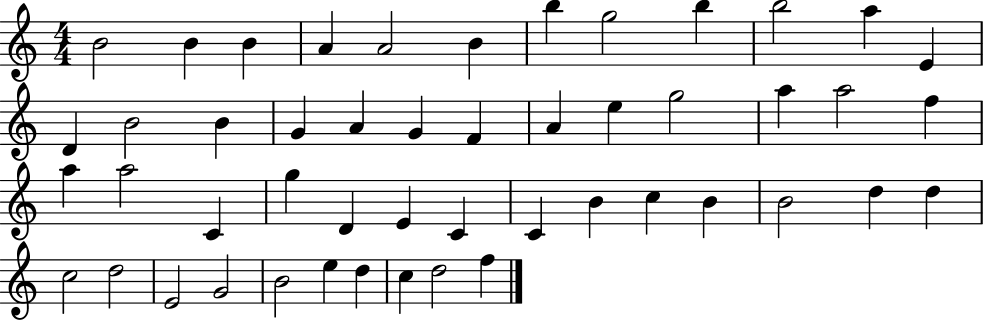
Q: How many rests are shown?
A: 0